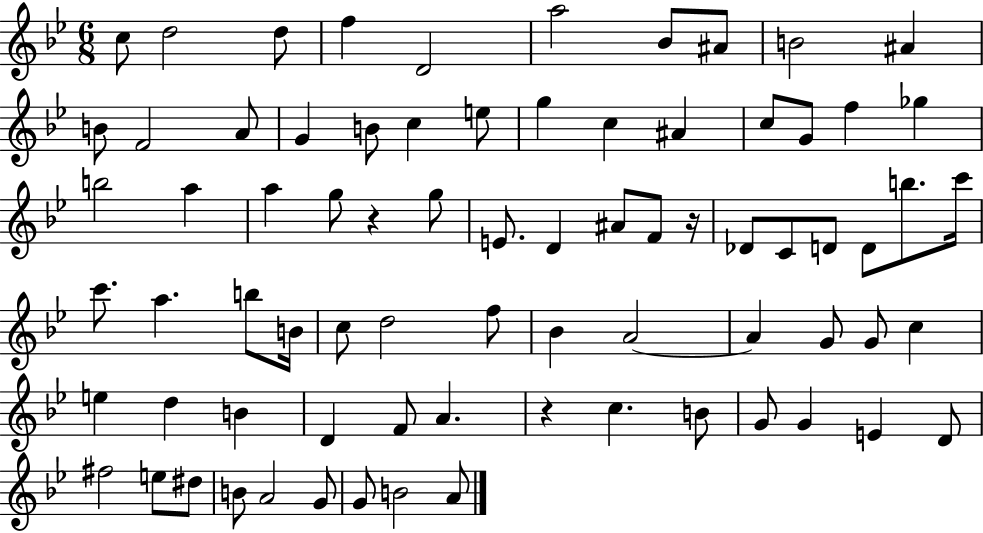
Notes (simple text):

C5/e D5/h D5/e F5/q D4/h A5/h Bb4/e A#4/e B4/h A#4/q B4/e F4/h A4/e G4/q B4/e C5/q E5/e G5/q C5/q A#4/q C5/e G4/e F5/q Gb5/q B5/h A5/q A5/q G5/e R/q G5/e E4/e. D4/q A#4/e F4/e R/s Db4/e C4/e D4/e D4/e B5/e. C6/s C6/e. A5/q. B5/e B4/s C5/e D5/h F5/e Bb4/q A4/h A4/q G4/e G4/e C5/q E5/q D5/q B4/q D4/q F4/e A4/q. R/q C5/q. B4/e G4/e G4/q E4/q D4/e F#5/h E5/e D#5/e B4/e A4/h G4/e G4/e B4/h A4/e